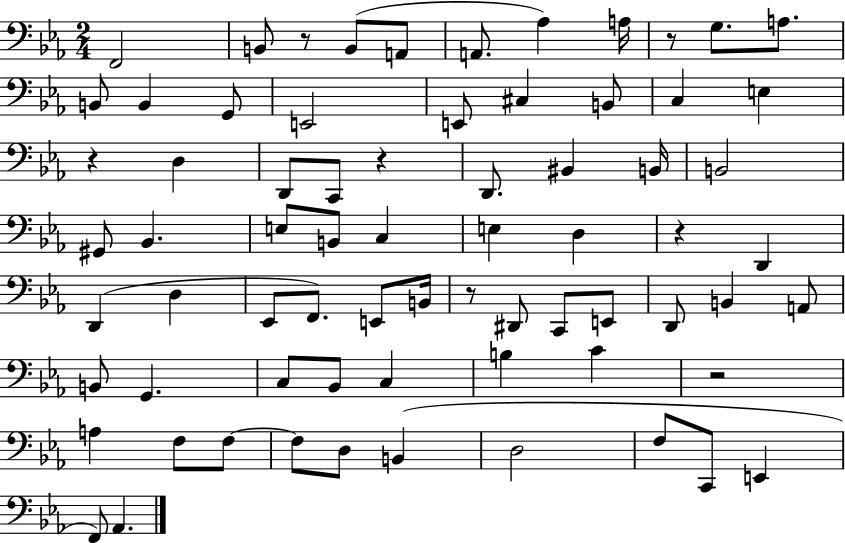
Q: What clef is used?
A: bass